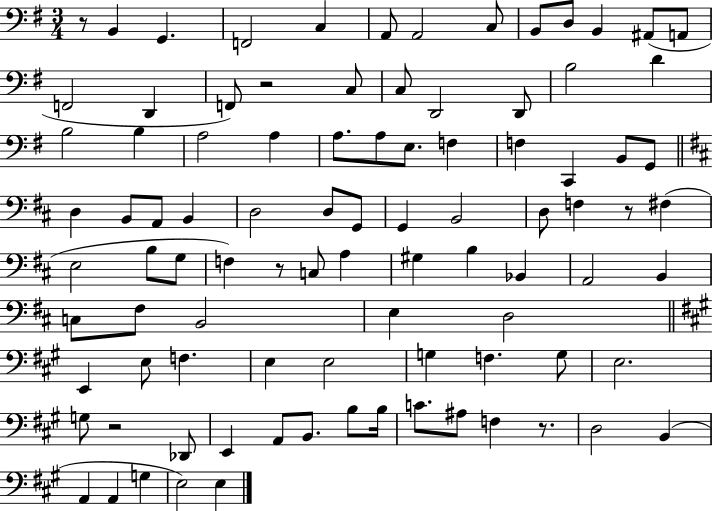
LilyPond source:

{
  \clef bass
  \numericTimeSignature
  \time 3/4
  \key g \major
  r8 b,4 g,4. | f,2 c4 | a,8 a,2 c8 | b,8 d8 b,4 ais,8( a,8 | \break f,2 d,4 | f,8) r2 c8 | c8 d,2 d,8 | b2 d'4 | \break b2 b4 | a2 a4 | a8. a8 e8. f4 | f4 c,4 b,8 g,8 | \break \bar "||" \break \key b \minor d4 b,8 a,8 b,4 | d2 d8 g,8 | g,4 b,2 | d8 f4 r8 fis4( | \break e2 b8 g8 | f4) r8 c8 a4 | gis4 b4 bes,4 | a,2 b,4 | \break c8 fis8 b,2 | e4 d2 | \bar "||" \break \key a \major e,4 e8 f4. | e4 e2 | g4 f4. g8 | e2. | \break g8 r2 des,8 | e,4 a,8 b,8. b8 b16 | c'8. ais8 f4 r8. | d2 b,4( | \break a,4 a,4 g4 | e2) e4 | \bar "|."
}